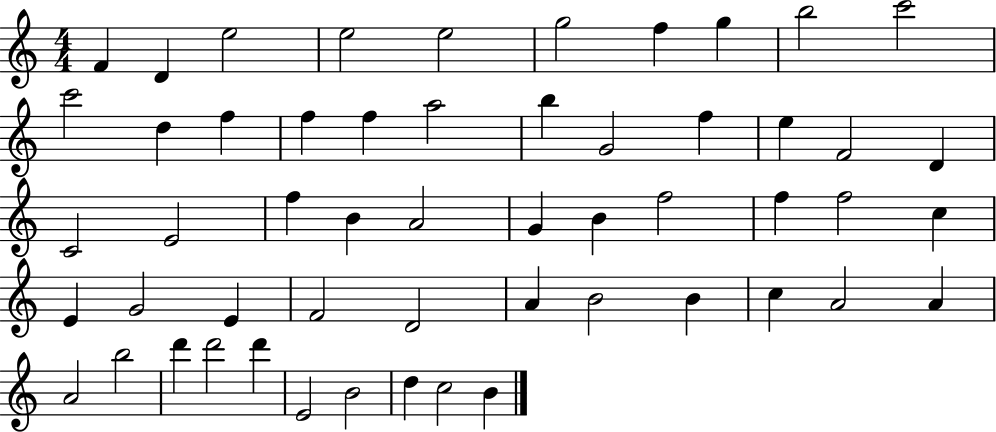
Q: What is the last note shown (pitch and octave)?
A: B4